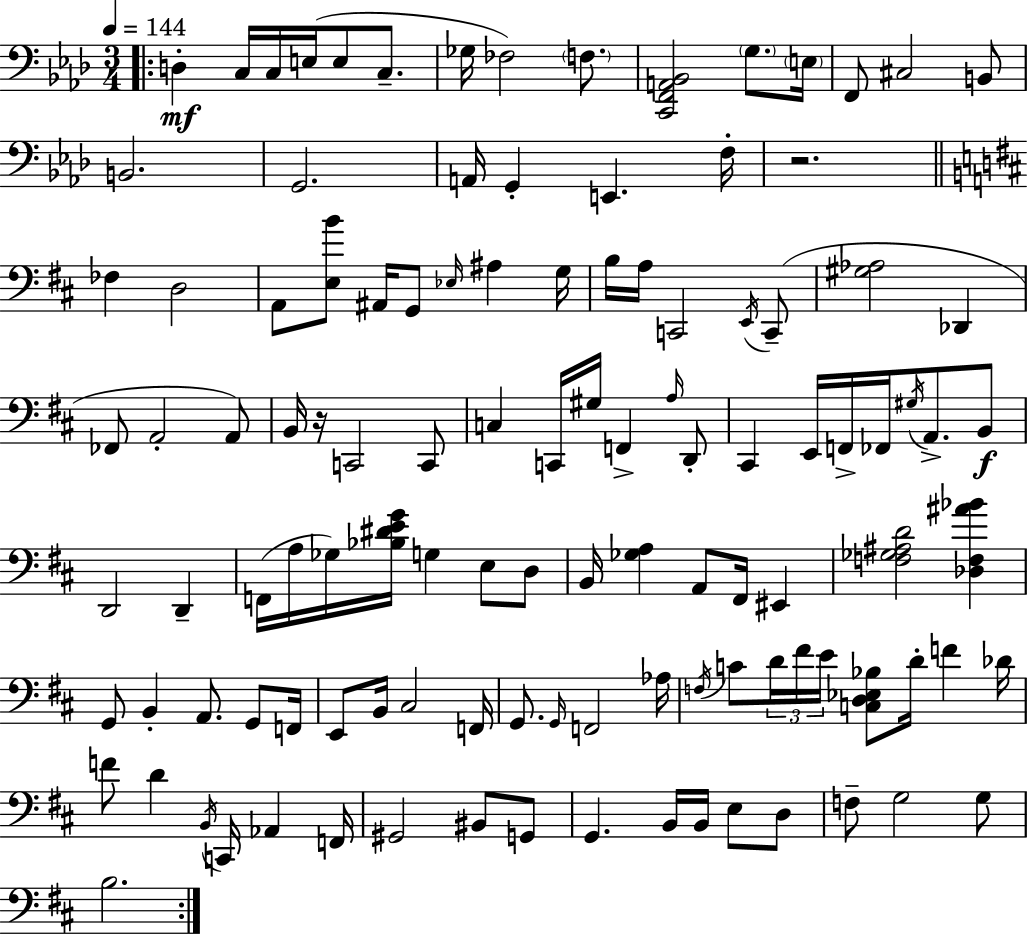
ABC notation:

X:1
T:
M:3/4
L:1/8
Q:1/4=144
K:Fm clef=bass
|: !mf!.=D,2 C,/2 C,/2 (=E,/2 =E, !tenuto!C,3/2 | _G,/2 _F,4) =F,3/2 | [C,,F,,=A,,B,,]4 G,3/2 =E,/2 | F,, ^C,4 =B,, |
=B,,6 | G,,6 | =A,,/2 .G,,2 =E,,3 .F,/2 | z6 ||
K:D clef=bass
_F,2 D,4 | A,, [E,B] ^A,,/2 G,, {_E,/2} ^A,2 G,/2 | B,/2 A,/2 =C,,4 {/E,,/2} (!tenuto!=C,, | [^G,_A,]4 _D,,2 |
_F,, .A,,4 A,,) | B,,/2 z/2 =C,,4 =C,, | =C,2 =C,,/2 ^G,/2 !accent!=F,,2 {A,/2} .D,, | C,,2 E,,/2 !accent!=F,,/2 _F,,/2 {/^G,/2} !accent!A,,3/2 !f!B,, |
D,,4 !tenuto!D,,2 | (=F,,/2 A,/2 _G,/2) [_B,^DE=G]/2 =G,2 E, =D, | B,,/2 [_G,A,]2 A,, F,,/2 ^E,,2 | [=F,_G,^A,D]4 [_D,=F,^A_B]2 |
G,, .B,,2 A,,3/2 G,, =F,,/2 | E,, B,,/2 C,4 =F,,/2 | G,,3/2 {G,,/2} =F,,4 _A,/2 | {/=F,/2} =C (3D/2 ^F/2 E/2 [=C,D,_E,_B,] .D/2 =F2 _D/2 |
=F D2 {/B,,/2} =C,,/2 _A,,2 =F,,/2 | ^G,,4 ^B,, =G,, | G,,3 B,,/2 B,,/2 E, D, | !tenuto!=F, G,4 G, |
B,6 :|